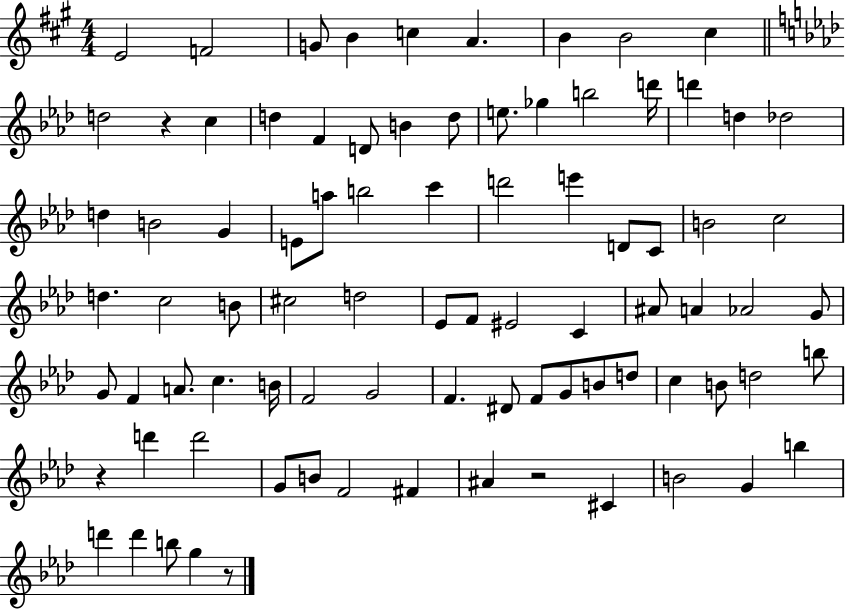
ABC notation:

X:1
T:
M:4/4
L:1/8
K:A
E4 =F4 | =G B2 =c2 A3 | B2 B4 c2 ||
K:Ab
=d4 z2 c2 | =d2 F2 =D =B2 =d | =e3/2 _g2 =b4 =d'/2 | =d'2 =d2 _d4 |
=d2 =B4 G2 | =E =a =b4 c'2 | =d'4 =e'2 =D C | =B4 c4 |
=d3 c4 =B | ^c4 =d4 | E F ^E4 C2 | ^A =A2 _A4 G |
G F2 =A3/2 c3 =B/2 | F4 G4 | F3 ^D F G =B =d | c2 =B =d4 =b |
z2 =d'2 =d'4 | G =B F4 ^F2 | ^A2 z4 ^C2 | =B4 G2 =b2 |
=d'2 =d'2 =b g2 z |]